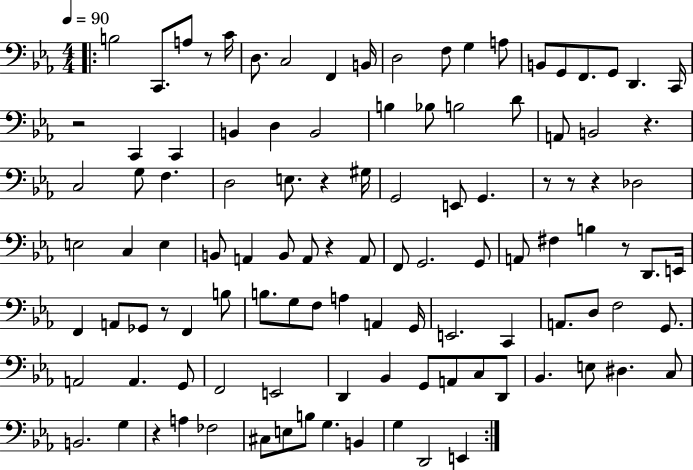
B3/h C2/e. A3/e R/e C4/s D3/e. C3/h F2/q B2/s D3/h F3/e G3/q A3/e B2/e G2/e F2/e. G2/e D2/q. C2/s R/h C2/q C2/q B2/q D3/q B2/h B3/q Bb3/e B3/h D4/e A2/e B2/h R/q. C3/h G3/e F3/q. D3/h E3/e. R/q G#3/s G2/h E2/e G2/q. R/e R/e R/q Db3/h E3/h C3/q E3/q B2/e A2/q B2/e A2/e R/q A2/e F2/e G2/h. G2/e A2/e F#3/q B3/q R/e D2/e. E2/s F2/q A2/e Gb2/e R/e F2/q B3/e B3/e. G3/e F3/e A3/q A2/q G2/s E2/h. C2/q A2/e. D3/e F3/h G2/e. A2/h A2/q. G2/e F2/h E2/h D2/q Bb2/q G2/e A2/e C3/e D2/e Bb2/q. E3/e D#3/q. C3/e B2/h. G3/q R/q A3/q Fb3/h C#3/e E3/e B3/e G3/q. B2/q G3/q D2/h E2/q